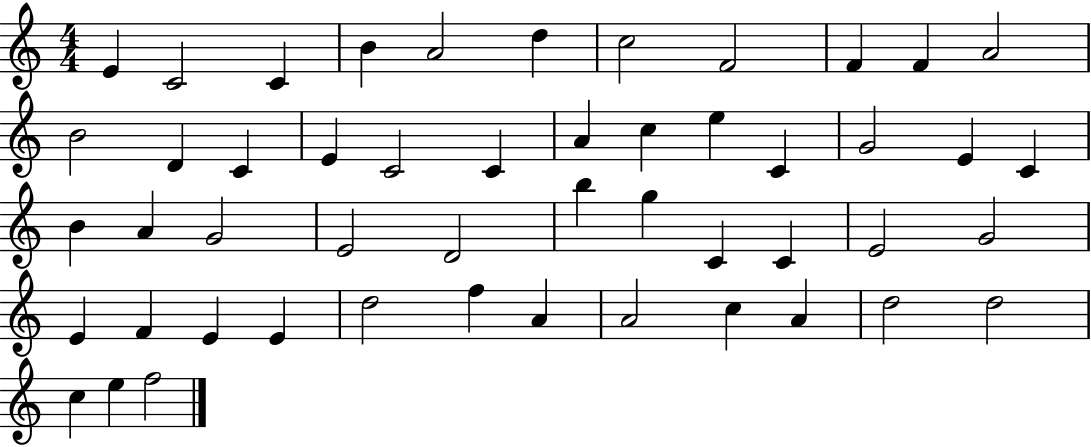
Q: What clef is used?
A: treble